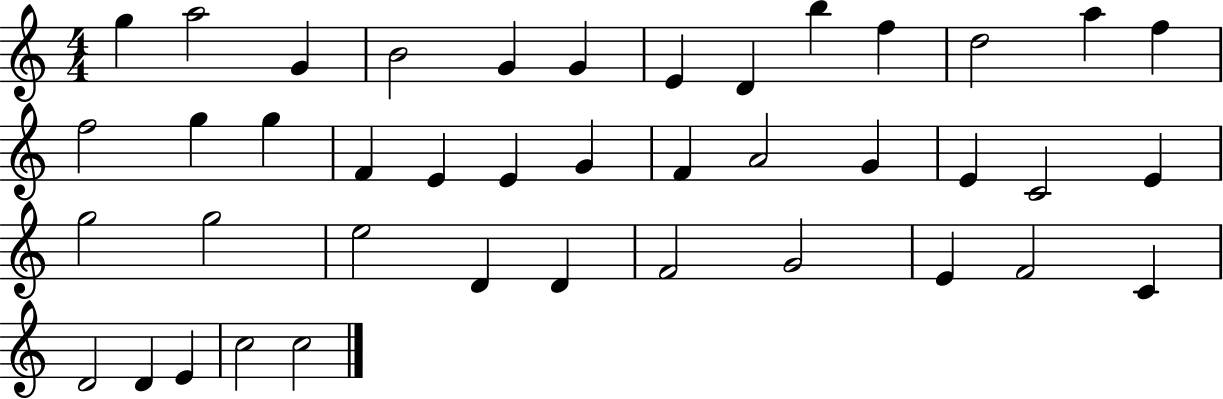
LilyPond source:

{
  \clef treble
  \numericTimeSignature
  \time 4/4
  \key c \major
  g''4 a''2 g'4 | b'2 g'4 g'4 | e'4 d'4 b''4 f''4 | d''2 a''4 f''4 | \break f''2 g''4 g''4 | f'4 e'4 e'4 g'4 | f'4 a'2 g'4 | e'4 c'2 e'4 | \break g''2 g''2 | e''2 d'4 d'4 | f'2 g'2 | e'4 f'2 c'4 | \break d'2 d'4 e'4 | c''2 c''2 | \bar "|."
}